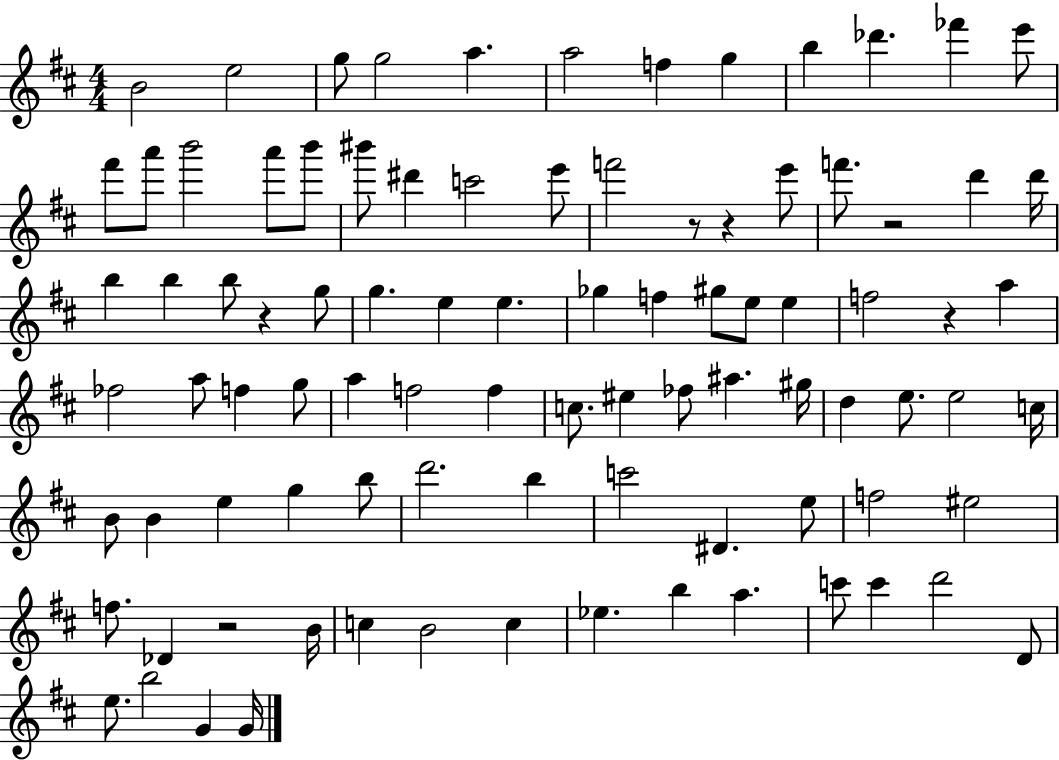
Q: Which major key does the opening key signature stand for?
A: D major